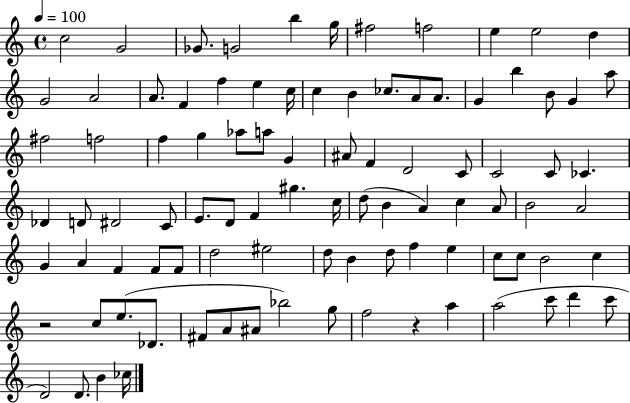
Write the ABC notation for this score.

X:1
T:
M:C
L:1/8
Q:1/4=100
K:C
c4 G4 | _G3/2 =G4 b2 =g/2 | ^f4 =f4 | e2 e4 d2 |
G4 A4 | A3/2 F2 f2 e2 c/2 | c2 B2 _c3/2 A A3/2 | G2 b2 B G2 a |
^f4 =f4 | f2 g2 _a =a G2 | ^A F2 D4 C | C4 C _C3 |
_D2 =D ^D4 C | E3/2 D F2 ^g3 c/2 | (d B2 A2) c2 A | B4 A4 |
G2 A2 F2 F F | d4 ^e4 | d B2 d f2 e2 | c c B4 c2 |
z4 c (e3/2 _D3/2 | ^F A ^A _b4) g | f4 z2 a2 | (a4 c' d'2 c' |
D4) D3/2 B2 _c/2 |]